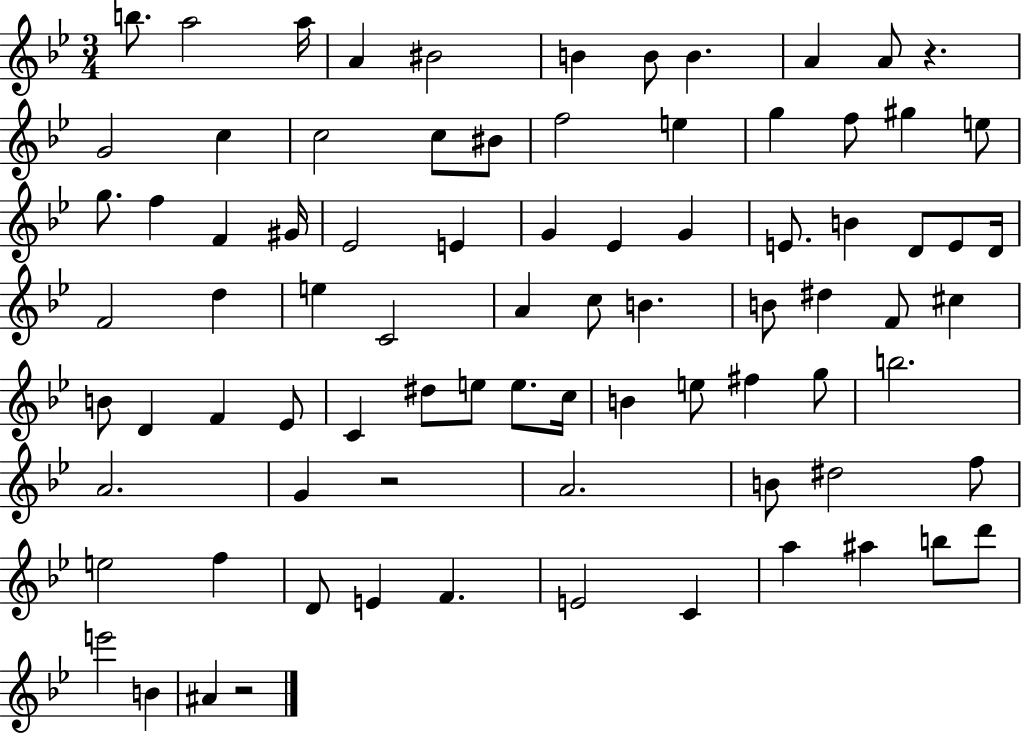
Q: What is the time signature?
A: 3/4